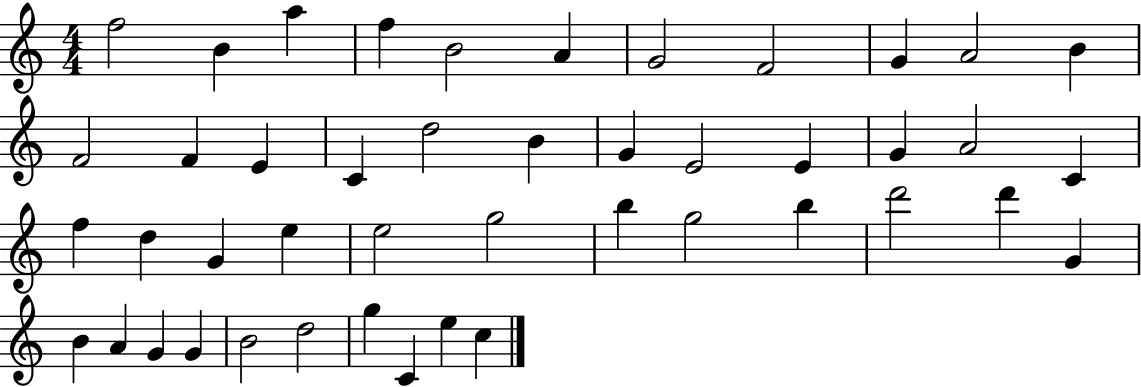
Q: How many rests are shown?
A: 0